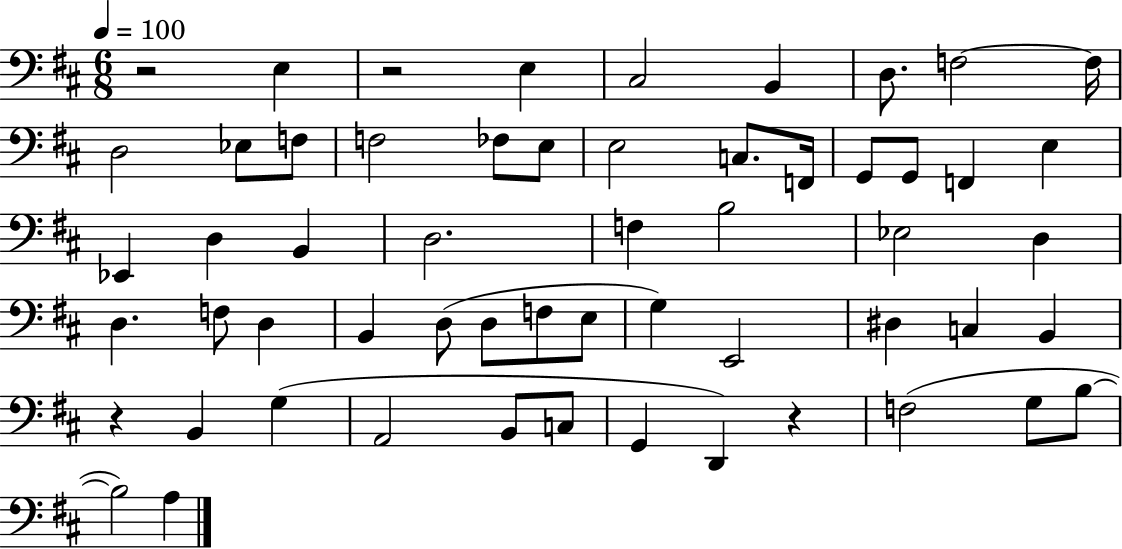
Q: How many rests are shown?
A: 4